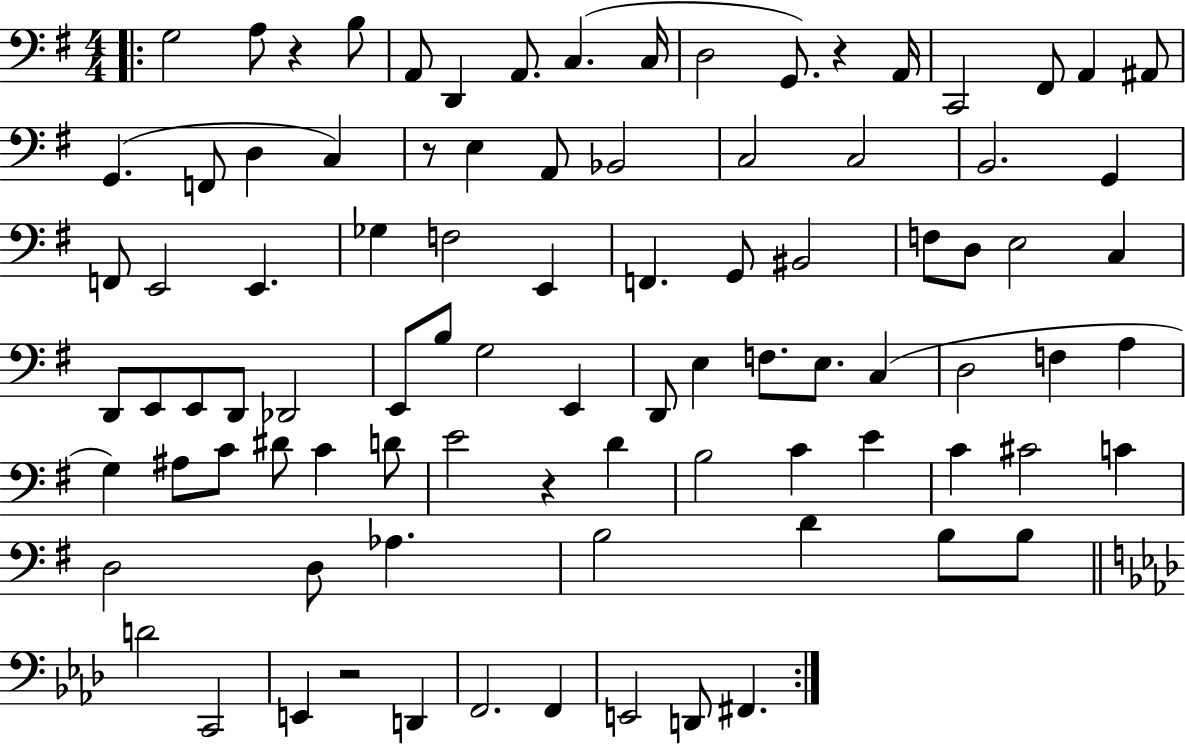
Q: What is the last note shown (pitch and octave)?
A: F#2